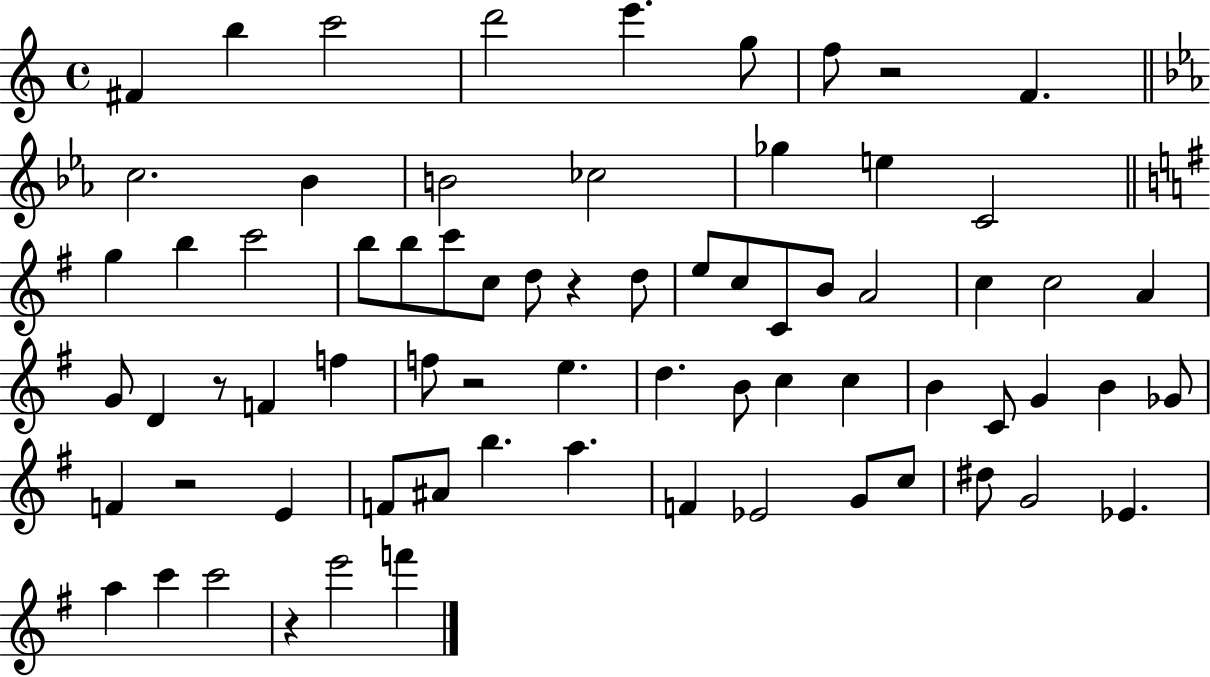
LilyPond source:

{
  \clef treble
  \time 4/4
  \defaultTimeSignature
  \key c \major
  fis'4 b''4 c'''2 | d'''2 e'''4. g''8 | f''8 r2 f'4. | \bar "||" \break \key ees \major c''2. bes'4 | b'2 ces''2 | ges''4 e''4 c'2 | \bar "||" \break \key e \minor g''4 b''4 c'''2 | b''8 b''8 c'''8 c''8 d''8 r4 d''8 | e''8 c''8 c'8 b'8 a'2 | c''4 c''2 a'4 | \break g'8 d'4 r8 f'4 f''4 | f''8 r2 e''4. | d''4. b'8 c''4 c''4 | b'4 c'8 g'4 b'4 ges'8 | \break f'4 r2 e'4 | f'8 ais'8 b''4. a''4. | f'4 ees'2 g'8 c''8 | dis''8 g'2 ees'4. | \break a''4 c'''4 c'''2 | r4 e'''2 f'''4 | \bar "|."
}